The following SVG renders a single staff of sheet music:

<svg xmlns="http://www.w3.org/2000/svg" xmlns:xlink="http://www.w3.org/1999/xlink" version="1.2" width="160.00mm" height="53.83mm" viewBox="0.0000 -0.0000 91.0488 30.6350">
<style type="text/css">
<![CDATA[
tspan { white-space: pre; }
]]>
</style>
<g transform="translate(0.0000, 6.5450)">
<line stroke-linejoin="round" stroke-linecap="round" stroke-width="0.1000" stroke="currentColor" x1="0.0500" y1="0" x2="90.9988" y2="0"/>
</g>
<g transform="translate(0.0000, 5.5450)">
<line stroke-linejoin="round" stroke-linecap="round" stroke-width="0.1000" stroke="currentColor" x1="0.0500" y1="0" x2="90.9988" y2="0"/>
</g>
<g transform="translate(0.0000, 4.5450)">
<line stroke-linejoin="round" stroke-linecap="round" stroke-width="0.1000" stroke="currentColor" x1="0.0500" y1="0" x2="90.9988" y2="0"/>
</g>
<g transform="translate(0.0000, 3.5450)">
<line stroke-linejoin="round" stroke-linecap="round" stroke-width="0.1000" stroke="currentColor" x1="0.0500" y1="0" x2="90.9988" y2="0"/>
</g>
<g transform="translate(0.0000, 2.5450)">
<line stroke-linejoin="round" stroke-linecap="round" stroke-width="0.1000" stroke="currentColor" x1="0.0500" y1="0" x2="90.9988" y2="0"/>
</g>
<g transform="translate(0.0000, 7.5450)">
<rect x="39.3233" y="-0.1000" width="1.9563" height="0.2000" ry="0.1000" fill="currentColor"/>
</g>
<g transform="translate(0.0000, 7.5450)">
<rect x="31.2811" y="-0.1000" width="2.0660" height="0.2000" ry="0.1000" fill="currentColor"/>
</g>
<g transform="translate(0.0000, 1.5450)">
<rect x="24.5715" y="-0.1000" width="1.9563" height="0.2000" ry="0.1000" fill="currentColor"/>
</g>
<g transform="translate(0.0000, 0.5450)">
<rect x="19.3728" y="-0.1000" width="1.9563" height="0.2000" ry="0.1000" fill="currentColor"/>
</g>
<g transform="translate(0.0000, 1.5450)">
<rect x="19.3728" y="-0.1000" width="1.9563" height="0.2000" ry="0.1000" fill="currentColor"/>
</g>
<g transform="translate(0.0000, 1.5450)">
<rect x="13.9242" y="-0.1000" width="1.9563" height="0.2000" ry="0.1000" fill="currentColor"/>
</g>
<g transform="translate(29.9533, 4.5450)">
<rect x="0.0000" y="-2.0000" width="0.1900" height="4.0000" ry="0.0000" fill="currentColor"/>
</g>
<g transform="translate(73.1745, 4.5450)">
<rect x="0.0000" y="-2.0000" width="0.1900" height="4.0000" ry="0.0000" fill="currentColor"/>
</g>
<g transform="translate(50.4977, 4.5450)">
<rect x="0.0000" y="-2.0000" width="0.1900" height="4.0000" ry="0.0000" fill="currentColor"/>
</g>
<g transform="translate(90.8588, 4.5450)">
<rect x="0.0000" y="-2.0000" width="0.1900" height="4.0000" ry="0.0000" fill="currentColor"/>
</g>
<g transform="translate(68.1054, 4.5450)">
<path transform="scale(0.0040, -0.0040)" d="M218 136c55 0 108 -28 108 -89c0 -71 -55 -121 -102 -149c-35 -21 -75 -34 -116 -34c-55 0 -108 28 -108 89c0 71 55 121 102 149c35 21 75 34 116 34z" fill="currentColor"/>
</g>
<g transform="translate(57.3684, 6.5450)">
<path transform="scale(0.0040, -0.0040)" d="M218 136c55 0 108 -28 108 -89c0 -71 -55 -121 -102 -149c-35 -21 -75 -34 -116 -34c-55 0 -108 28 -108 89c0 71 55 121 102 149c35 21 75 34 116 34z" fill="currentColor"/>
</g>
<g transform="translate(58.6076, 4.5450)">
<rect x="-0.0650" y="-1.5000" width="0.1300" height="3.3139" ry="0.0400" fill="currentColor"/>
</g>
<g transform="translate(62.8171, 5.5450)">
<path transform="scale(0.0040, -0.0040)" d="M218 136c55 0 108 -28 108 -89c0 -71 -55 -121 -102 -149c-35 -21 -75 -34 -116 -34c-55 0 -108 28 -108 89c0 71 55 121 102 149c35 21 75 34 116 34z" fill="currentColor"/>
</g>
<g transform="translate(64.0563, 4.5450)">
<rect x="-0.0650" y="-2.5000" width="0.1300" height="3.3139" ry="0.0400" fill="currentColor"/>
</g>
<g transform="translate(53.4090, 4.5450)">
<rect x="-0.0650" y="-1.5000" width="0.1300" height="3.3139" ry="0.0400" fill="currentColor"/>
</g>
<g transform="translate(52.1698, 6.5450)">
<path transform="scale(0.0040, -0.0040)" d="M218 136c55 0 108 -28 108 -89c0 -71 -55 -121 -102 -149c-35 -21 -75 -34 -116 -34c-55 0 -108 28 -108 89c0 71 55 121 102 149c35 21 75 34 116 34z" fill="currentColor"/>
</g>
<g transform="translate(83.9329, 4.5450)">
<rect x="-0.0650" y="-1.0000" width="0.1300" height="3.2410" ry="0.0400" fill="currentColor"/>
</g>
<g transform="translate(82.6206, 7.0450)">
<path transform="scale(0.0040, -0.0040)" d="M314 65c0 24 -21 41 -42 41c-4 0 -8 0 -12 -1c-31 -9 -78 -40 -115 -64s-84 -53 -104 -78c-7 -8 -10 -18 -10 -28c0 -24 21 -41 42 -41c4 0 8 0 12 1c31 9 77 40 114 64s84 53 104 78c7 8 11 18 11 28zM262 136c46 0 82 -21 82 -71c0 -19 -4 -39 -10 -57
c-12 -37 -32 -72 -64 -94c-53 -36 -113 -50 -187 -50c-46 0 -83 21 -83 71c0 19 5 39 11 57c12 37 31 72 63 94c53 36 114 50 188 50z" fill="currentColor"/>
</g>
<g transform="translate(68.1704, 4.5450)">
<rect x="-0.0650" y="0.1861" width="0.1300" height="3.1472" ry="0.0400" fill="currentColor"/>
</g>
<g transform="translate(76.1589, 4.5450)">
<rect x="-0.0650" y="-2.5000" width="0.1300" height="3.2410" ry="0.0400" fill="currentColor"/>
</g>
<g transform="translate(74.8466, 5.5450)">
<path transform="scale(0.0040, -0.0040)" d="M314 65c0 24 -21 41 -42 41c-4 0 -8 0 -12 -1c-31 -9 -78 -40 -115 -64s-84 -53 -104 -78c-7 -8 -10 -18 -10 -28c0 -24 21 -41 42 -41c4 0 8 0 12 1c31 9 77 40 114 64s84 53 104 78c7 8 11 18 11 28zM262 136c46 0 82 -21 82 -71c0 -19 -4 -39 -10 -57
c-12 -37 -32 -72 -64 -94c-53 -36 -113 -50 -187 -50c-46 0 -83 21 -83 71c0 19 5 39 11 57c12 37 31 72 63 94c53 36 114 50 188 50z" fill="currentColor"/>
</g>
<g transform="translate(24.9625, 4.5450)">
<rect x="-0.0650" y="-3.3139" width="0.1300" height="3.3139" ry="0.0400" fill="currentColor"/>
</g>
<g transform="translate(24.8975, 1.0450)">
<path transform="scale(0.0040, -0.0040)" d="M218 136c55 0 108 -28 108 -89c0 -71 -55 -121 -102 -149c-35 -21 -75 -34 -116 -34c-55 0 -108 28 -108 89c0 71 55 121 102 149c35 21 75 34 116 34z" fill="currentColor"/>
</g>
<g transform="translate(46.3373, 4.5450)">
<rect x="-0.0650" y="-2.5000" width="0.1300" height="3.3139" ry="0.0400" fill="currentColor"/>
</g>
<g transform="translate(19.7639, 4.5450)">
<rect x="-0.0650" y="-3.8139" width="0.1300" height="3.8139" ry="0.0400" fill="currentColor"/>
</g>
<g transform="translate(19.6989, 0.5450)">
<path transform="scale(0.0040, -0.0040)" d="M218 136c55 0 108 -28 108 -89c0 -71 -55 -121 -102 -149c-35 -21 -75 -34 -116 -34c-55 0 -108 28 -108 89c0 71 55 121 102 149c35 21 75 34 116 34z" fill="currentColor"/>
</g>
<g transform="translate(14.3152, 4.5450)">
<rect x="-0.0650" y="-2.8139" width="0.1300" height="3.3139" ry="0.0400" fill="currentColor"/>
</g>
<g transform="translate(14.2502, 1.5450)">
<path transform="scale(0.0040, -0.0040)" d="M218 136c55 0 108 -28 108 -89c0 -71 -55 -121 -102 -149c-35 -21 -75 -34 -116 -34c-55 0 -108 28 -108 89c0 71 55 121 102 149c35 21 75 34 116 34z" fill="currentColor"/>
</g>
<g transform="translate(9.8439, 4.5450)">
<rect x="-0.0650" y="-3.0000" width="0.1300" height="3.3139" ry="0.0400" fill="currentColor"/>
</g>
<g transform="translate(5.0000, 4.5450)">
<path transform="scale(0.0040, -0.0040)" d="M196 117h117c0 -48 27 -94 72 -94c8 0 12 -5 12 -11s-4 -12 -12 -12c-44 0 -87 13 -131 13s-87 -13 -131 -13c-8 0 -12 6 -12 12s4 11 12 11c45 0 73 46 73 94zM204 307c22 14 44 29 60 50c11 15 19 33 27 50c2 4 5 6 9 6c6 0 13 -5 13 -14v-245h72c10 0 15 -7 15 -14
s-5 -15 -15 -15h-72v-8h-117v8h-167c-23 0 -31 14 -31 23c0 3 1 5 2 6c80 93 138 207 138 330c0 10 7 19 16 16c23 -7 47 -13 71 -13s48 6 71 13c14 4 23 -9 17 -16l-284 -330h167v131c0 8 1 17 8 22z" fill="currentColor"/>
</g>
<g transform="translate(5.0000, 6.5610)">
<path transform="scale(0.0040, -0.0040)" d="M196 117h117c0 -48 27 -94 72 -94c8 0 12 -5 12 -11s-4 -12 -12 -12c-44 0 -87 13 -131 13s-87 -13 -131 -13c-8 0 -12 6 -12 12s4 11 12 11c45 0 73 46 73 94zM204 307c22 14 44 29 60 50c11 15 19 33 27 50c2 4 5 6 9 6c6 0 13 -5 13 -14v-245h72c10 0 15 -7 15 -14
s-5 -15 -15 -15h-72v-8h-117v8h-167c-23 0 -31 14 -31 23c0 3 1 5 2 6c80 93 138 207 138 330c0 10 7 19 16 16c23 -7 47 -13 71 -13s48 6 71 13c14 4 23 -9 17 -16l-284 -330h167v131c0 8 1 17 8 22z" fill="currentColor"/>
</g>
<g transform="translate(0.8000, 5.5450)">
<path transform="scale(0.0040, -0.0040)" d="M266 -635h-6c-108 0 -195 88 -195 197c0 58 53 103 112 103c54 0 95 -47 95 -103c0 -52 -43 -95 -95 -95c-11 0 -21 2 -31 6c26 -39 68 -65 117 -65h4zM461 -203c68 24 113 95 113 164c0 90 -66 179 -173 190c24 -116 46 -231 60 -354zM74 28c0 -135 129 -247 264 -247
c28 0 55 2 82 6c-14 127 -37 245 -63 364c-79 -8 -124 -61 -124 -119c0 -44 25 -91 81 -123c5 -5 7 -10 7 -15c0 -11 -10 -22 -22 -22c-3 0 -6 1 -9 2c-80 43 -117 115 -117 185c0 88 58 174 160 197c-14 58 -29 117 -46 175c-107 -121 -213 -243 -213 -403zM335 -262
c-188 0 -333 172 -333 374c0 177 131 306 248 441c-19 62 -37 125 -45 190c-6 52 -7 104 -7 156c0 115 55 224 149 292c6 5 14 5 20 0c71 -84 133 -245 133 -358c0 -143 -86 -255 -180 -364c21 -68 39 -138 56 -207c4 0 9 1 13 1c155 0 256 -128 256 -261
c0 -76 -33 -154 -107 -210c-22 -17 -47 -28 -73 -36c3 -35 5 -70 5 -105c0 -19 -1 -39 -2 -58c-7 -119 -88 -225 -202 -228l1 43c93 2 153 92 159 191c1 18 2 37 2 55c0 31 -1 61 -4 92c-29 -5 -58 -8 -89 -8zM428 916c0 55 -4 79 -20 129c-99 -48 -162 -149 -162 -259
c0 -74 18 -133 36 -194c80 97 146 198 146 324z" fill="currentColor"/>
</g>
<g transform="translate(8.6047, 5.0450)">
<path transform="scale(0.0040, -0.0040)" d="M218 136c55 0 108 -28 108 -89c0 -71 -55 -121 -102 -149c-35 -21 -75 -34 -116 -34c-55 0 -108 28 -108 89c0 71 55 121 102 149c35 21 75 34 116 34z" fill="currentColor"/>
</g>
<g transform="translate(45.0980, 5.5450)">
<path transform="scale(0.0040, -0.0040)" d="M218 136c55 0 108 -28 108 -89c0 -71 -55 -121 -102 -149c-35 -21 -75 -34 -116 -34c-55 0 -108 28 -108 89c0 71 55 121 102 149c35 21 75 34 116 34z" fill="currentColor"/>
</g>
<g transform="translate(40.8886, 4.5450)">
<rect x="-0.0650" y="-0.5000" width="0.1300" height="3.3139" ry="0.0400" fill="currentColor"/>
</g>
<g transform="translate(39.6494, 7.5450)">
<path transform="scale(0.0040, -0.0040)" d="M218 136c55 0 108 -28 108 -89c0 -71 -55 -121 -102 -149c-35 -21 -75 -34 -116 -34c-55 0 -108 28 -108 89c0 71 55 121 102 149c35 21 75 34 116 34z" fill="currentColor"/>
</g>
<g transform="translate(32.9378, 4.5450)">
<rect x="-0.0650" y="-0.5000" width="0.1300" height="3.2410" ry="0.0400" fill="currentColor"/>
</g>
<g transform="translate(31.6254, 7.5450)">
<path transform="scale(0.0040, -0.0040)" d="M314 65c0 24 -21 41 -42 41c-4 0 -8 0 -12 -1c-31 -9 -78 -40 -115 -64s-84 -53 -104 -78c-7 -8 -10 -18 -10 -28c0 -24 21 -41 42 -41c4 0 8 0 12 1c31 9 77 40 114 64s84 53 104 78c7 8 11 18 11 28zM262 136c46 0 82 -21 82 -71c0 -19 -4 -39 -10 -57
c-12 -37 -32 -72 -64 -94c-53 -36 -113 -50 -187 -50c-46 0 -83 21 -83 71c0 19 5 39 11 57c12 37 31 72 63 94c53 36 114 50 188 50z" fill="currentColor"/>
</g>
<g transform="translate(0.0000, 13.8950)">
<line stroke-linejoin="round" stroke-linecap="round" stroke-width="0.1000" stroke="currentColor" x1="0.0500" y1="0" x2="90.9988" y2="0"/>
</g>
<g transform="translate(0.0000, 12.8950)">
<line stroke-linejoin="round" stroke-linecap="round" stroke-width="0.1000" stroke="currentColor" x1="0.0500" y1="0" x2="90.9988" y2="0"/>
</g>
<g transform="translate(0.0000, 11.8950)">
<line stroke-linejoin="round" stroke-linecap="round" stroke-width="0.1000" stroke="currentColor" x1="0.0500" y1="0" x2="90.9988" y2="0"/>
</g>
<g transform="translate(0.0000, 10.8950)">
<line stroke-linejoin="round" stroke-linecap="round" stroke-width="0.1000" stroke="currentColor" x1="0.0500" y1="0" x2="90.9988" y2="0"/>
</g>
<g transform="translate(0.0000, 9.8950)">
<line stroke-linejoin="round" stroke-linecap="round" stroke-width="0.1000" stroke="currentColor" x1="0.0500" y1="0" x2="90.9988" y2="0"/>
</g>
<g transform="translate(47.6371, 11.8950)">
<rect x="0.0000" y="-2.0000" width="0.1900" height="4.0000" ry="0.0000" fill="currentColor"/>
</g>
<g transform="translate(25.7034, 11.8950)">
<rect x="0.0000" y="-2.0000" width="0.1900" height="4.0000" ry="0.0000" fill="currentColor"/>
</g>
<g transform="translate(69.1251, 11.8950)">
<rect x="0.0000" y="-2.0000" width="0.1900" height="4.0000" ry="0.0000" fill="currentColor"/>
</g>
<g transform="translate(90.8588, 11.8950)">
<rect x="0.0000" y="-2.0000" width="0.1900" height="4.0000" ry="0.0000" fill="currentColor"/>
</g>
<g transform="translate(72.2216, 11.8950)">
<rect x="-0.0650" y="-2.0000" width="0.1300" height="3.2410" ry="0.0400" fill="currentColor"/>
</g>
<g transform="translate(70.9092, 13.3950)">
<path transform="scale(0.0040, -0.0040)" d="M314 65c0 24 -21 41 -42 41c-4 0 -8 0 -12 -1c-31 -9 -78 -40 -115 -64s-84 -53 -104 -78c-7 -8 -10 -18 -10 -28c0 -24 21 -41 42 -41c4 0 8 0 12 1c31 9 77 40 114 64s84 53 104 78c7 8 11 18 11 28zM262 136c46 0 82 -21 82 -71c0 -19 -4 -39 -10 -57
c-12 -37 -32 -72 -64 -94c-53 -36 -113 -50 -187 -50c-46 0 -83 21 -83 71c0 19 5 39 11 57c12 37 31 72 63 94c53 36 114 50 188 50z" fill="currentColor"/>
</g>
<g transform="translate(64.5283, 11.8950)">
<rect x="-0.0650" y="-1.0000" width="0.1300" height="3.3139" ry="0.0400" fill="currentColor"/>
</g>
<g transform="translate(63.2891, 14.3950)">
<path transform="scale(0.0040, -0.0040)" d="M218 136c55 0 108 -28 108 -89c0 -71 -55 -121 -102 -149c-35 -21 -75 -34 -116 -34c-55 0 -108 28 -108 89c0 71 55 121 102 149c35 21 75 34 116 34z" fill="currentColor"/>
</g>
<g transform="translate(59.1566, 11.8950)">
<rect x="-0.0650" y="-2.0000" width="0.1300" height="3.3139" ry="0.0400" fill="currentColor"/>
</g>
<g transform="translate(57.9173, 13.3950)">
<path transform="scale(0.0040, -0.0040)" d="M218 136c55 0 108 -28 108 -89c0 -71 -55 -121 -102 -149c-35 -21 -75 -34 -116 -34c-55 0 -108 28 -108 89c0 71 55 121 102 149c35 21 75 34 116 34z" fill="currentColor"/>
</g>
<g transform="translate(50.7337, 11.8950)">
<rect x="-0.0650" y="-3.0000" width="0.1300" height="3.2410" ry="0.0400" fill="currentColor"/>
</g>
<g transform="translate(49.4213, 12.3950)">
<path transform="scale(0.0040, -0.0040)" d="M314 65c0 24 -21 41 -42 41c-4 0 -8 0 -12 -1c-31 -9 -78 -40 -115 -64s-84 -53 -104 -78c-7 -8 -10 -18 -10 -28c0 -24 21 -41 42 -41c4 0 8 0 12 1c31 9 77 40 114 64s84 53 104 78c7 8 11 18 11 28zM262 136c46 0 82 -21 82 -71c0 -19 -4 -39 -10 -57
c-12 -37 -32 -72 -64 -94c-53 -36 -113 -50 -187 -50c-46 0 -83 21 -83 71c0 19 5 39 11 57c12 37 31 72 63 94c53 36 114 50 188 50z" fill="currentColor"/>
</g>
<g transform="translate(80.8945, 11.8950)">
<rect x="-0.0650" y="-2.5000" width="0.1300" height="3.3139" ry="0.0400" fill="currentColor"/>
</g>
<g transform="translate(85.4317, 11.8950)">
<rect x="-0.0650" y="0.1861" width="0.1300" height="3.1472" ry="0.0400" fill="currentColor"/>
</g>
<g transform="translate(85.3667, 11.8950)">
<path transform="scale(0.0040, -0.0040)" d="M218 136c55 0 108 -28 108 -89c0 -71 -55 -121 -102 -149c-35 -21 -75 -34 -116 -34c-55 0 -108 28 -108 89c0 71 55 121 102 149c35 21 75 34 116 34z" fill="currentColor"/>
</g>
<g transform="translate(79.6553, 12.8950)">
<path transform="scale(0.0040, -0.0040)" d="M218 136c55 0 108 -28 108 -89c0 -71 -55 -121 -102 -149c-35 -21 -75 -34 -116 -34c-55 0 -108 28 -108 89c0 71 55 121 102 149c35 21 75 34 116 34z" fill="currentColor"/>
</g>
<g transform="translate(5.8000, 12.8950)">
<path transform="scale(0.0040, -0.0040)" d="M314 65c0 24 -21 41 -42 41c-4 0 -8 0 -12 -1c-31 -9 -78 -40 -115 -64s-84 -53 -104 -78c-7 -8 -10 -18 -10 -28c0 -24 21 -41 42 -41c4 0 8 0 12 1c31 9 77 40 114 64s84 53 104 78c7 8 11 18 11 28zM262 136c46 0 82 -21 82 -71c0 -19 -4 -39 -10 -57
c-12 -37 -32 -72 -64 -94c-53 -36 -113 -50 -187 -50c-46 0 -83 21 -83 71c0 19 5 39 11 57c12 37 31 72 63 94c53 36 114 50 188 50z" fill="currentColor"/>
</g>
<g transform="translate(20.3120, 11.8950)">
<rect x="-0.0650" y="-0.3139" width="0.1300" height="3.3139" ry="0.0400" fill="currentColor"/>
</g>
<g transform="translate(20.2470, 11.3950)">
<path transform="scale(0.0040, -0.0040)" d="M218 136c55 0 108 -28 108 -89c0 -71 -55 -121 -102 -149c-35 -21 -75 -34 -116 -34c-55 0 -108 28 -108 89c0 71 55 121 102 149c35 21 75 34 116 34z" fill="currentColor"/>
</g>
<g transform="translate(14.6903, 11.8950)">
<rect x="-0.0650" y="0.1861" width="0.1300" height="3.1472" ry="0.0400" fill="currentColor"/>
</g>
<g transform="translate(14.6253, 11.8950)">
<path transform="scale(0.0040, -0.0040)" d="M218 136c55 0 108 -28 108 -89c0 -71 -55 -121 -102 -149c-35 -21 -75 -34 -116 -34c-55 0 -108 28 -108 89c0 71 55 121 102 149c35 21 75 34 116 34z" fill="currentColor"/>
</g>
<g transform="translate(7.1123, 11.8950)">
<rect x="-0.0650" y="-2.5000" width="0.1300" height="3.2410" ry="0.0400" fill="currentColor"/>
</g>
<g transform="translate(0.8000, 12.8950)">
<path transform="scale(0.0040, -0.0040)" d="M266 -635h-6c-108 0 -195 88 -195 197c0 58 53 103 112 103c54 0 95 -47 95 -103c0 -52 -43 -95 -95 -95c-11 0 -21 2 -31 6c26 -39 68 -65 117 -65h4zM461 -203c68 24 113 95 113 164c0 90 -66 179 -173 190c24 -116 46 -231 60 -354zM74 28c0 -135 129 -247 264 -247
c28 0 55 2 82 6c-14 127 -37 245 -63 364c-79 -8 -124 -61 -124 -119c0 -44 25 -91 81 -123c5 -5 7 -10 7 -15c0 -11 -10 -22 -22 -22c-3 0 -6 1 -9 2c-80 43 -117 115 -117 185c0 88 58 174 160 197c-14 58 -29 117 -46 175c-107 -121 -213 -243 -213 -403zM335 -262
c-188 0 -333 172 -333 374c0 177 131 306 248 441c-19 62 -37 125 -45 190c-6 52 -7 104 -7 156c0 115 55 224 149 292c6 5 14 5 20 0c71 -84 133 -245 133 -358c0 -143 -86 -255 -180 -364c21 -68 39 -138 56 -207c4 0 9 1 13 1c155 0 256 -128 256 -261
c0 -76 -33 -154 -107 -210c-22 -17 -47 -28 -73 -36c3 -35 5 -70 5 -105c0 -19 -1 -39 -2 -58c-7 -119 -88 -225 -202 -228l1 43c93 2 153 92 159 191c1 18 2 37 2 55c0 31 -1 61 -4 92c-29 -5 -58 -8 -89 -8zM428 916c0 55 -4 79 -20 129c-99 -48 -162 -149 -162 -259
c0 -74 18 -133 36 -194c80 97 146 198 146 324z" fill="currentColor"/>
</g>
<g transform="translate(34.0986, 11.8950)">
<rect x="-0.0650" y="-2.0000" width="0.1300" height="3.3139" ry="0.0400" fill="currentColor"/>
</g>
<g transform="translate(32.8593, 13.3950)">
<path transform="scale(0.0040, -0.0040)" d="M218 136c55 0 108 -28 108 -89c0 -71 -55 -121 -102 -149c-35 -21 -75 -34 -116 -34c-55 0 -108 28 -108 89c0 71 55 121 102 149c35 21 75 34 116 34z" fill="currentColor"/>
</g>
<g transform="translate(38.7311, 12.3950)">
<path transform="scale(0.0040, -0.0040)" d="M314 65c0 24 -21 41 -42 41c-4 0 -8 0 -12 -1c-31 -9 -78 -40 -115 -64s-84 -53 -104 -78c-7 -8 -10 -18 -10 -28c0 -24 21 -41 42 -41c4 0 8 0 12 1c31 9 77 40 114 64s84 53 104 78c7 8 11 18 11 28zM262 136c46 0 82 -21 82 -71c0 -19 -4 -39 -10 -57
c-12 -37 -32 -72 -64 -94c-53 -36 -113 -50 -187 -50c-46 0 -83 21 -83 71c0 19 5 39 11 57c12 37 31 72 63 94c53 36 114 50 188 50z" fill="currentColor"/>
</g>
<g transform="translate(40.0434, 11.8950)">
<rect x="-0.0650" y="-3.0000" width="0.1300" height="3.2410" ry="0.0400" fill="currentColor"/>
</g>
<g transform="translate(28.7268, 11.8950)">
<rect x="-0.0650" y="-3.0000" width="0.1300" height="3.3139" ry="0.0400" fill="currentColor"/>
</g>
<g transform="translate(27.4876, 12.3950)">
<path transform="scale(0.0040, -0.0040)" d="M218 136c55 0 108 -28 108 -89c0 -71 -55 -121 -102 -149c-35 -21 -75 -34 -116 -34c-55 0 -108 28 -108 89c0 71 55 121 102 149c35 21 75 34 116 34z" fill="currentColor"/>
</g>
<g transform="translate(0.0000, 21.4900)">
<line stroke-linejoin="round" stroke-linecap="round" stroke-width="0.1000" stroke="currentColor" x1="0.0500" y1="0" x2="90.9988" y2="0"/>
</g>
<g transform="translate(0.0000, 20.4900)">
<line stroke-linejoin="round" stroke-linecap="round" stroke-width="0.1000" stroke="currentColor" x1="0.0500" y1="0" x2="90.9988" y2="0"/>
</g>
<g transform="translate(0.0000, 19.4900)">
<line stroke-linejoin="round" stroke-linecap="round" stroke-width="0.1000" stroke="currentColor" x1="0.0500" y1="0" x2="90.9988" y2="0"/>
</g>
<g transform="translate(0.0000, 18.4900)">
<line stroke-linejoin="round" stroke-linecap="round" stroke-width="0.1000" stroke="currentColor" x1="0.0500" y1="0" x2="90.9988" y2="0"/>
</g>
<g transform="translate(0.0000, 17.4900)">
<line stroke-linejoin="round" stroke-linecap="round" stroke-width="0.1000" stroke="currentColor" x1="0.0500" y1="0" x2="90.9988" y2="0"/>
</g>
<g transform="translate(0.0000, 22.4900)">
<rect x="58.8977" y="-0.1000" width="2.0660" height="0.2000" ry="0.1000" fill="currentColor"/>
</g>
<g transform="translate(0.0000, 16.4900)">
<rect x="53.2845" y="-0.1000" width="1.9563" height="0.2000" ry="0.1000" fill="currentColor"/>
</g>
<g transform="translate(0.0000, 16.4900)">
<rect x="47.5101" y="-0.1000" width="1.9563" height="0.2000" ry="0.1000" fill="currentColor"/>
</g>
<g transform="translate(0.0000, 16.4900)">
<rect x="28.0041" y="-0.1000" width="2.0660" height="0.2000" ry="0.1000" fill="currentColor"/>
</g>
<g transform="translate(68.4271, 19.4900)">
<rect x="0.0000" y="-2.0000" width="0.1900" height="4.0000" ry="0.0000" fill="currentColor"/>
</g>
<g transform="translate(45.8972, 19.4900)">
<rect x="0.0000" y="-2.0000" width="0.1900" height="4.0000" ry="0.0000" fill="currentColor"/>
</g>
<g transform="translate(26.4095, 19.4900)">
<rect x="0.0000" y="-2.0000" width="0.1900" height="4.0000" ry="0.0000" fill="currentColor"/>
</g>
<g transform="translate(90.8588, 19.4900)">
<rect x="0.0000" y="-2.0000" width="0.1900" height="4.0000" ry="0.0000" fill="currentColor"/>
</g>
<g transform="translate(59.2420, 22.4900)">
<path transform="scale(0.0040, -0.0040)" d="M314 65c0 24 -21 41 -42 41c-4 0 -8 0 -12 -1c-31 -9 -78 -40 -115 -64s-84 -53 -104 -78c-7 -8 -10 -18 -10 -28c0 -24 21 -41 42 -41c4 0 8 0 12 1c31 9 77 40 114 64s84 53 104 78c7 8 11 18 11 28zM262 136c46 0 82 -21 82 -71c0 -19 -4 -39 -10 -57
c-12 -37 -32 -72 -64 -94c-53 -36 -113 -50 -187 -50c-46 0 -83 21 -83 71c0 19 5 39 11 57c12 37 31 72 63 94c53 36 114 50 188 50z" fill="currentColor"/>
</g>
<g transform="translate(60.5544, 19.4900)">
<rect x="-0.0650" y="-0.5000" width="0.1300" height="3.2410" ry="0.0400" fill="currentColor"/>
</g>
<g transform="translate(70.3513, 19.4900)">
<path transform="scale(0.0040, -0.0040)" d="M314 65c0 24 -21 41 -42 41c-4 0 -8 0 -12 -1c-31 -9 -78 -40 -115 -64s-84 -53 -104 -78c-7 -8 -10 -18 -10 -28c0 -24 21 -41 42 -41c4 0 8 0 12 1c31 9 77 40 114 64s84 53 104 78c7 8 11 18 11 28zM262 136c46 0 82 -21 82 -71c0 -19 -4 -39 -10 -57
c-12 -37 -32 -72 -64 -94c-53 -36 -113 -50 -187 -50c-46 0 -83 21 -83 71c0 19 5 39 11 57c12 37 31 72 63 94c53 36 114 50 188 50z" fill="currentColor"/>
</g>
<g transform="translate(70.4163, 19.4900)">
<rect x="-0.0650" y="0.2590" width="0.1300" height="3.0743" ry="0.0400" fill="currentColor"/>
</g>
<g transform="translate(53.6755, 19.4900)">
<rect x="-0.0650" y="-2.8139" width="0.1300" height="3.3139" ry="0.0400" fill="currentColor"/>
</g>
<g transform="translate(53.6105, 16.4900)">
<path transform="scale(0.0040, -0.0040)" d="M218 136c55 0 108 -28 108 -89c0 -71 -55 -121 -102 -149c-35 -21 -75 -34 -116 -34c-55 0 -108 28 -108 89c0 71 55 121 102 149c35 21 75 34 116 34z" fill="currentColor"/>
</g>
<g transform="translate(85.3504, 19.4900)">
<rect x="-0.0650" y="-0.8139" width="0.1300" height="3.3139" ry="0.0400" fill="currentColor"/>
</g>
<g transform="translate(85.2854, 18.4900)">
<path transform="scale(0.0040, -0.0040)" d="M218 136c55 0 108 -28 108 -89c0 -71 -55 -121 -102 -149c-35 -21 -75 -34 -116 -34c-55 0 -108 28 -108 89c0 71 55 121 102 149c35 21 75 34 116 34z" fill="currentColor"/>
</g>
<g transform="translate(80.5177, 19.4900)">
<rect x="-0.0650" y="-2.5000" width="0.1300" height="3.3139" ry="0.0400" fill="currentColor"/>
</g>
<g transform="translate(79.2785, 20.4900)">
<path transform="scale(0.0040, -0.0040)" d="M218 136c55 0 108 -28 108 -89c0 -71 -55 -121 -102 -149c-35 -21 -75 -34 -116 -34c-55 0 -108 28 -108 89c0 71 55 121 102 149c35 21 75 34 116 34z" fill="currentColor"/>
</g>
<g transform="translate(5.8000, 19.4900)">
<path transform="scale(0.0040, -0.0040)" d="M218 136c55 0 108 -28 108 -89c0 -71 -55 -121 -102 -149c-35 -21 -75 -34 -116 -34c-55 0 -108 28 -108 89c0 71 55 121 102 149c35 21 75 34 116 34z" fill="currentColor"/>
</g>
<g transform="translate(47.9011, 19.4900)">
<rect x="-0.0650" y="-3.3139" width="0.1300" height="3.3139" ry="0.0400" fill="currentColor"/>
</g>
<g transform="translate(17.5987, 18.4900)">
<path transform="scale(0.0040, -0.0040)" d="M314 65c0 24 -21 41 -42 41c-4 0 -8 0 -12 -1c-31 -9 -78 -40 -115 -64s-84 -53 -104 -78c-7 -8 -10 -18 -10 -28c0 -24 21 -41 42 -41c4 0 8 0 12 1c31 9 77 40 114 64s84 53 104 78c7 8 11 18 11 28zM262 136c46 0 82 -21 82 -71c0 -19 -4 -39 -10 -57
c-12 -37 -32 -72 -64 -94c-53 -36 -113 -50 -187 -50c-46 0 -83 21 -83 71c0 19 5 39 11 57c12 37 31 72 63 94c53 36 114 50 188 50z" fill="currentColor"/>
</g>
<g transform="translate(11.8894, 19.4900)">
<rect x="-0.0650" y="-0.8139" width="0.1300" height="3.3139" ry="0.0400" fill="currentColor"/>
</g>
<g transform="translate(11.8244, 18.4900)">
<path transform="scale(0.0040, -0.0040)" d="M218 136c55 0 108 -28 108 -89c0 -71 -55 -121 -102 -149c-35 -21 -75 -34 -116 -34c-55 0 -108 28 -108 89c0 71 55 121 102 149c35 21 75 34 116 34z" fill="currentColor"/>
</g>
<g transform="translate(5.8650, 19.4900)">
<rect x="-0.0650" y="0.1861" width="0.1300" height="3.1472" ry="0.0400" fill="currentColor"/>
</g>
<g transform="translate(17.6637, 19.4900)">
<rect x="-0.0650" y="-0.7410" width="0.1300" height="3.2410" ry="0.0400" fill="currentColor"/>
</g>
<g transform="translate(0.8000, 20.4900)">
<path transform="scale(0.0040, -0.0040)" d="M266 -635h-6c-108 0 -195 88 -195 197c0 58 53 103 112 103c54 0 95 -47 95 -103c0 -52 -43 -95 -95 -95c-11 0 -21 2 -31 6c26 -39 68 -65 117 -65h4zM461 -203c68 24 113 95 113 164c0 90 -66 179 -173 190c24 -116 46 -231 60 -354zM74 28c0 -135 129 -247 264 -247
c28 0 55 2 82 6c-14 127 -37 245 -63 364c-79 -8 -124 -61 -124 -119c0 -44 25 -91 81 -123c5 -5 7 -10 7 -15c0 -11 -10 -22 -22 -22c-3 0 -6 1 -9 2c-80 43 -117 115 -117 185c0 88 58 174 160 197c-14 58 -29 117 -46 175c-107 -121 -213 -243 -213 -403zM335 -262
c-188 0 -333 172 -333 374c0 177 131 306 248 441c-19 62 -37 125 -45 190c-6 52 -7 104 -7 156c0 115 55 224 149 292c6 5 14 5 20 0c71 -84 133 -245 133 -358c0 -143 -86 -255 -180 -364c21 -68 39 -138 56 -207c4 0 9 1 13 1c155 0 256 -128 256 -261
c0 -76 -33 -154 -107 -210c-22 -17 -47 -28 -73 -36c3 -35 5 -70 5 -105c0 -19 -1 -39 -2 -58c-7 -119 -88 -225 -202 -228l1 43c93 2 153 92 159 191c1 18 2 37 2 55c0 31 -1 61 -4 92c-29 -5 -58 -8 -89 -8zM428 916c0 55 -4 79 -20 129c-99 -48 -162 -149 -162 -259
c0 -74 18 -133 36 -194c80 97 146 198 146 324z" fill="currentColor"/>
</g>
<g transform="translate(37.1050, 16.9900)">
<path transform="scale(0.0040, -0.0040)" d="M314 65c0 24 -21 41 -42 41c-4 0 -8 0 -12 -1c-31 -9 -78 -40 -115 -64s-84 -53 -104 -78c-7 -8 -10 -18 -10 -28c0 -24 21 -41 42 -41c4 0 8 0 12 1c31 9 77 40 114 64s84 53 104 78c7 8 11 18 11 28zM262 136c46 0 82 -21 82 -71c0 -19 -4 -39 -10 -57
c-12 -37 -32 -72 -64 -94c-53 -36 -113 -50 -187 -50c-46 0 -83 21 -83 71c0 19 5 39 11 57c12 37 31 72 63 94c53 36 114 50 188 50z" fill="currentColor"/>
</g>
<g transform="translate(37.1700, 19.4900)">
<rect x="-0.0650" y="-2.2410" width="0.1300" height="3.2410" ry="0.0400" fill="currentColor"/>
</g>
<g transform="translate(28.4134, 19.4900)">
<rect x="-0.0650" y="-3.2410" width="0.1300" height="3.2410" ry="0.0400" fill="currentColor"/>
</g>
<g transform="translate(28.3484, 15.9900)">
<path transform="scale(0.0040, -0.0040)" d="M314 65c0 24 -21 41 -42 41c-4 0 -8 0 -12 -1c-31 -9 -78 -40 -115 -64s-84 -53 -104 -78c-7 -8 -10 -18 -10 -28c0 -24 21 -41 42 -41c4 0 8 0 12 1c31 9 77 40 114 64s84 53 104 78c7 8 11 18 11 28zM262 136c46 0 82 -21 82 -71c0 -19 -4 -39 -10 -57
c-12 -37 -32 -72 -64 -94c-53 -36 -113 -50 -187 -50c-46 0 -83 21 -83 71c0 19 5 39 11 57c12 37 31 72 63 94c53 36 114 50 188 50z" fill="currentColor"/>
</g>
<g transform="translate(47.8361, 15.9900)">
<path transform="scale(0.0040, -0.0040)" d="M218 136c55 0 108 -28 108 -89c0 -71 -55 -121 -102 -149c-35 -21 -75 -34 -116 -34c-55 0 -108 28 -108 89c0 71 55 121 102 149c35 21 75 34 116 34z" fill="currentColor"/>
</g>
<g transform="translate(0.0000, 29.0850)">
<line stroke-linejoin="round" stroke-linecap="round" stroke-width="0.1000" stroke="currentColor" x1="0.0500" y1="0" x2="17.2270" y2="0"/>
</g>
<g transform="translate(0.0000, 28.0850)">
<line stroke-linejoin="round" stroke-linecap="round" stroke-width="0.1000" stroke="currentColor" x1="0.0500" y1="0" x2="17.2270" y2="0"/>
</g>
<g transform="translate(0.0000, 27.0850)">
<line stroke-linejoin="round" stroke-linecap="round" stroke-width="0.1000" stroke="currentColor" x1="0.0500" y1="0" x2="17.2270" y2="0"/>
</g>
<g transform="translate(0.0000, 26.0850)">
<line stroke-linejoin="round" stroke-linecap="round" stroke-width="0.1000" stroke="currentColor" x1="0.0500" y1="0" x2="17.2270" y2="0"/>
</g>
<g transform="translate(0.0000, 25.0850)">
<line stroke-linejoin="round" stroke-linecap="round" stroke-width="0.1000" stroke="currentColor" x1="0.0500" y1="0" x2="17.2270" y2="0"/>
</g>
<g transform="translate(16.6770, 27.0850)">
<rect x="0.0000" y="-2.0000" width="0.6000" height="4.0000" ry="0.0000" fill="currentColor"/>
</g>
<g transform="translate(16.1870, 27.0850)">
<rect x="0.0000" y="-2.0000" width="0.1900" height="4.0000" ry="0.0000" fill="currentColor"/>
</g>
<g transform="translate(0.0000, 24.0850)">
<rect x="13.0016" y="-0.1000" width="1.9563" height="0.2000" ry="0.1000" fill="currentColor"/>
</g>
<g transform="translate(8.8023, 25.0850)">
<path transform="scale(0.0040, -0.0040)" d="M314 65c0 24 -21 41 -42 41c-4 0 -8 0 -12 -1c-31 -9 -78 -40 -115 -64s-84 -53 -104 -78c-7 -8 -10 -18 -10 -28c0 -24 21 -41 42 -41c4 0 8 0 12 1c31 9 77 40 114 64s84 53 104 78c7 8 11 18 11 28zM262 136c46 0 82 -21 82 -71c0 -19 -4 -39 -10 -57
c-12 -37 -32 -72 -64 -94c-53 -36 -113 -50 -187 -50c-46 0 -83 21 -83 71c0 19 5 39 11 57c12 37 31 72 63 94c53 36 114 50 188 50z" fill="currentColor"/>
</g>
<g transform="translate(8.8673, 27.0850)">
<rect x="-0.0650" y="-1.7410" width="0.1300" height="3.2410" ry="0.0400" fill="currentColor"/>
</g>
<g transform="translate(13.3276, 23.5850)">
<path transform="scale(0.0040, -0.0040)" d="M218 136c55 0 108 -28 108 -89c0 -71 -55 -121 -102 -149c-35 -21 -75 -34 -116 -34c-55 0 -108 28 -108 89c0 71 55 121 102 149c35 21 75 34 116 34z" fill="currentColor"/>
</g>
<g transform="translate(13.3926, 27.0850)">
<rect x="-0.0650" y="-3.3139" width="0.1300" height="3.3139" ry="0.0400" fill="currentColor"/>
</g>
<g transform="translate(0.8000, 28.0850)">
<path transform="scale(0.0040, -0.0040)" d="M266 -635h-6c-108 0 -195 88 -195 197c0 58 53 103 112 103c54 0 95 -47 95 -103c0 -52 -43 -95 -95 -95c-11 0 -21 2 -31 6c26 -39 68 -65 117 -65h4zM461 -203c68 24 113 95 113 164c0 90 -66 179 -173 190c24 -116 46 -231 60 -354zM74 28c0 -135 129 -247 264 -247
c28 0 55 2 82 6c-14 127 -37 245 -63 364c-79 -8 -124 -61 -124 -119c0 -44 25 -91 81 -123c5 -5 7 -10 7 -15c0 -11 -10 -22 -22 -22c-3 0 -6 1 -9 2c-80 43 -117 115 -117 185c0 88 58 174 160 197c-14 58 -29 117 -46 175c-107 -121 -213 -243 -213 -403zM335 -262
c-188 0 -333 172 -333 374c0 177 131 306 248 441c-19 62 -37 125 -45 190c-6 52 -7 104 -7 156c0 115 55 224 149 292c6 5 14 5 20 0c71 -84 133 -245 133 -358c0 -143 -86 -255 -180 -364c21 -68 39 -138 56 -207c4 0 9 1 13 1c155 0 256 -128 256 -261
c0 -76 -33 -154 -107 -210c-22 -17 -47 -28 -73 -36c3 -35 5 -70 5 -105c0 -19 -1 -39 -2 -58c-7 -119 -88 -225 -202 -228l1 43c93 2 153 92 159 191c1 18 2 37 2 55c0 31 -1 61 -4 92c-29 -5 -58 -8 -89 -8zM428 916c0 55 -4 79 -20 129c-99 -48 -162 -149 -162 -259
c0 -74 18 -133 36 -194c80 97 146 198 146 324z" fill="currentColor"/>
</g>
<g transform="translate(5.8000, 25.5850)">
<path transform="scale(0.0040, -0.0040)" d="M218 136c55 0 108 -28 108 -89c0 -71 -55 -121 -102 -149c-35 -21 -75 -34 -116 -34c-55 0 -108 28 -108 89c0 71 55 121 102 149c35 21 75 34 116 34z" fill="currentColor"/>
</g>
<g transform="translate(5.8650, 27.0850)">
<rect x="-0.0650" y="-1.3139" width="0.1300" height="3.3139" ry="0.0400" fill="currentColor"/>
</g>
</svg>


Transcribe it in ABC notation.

X:1
T:
M:4/4
L:1/8
K:C
A2 a2 c'2 b2 | C4 C2 G2 | E2 E2 G2 B2 | G4 D4 |
G4 B2 c2 | A2 F2 A4 | A4 F2 D2 | F4 G2 B2 |
B2 d2 d4 | b4 g4 | b2 a2 C4 | B4 G2 d2 |
e2 f4 b2 |]